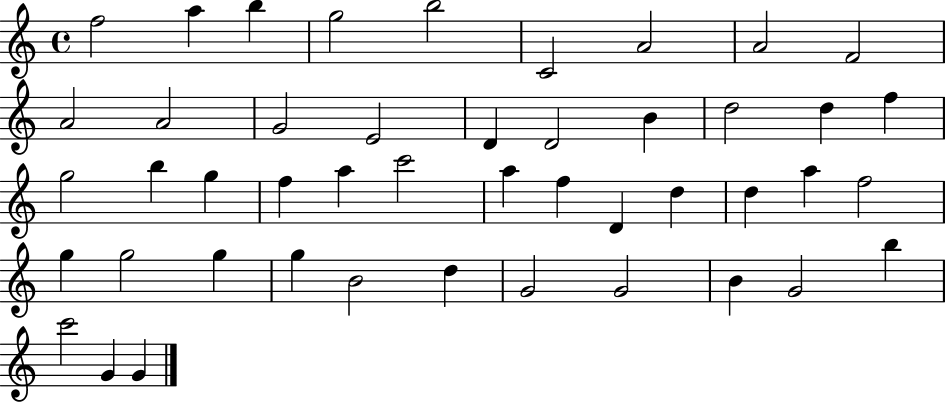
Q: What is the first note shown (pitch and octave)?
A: F5